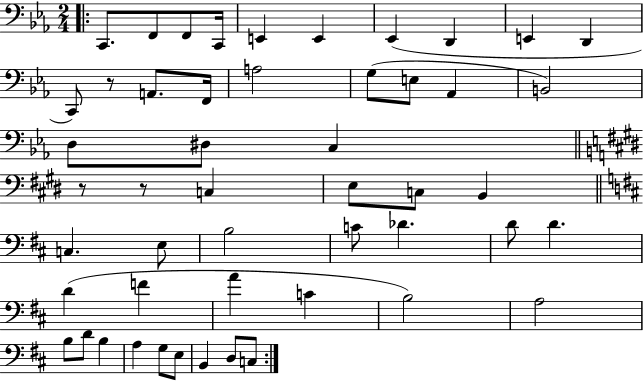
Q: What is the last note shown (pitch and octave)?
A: C3